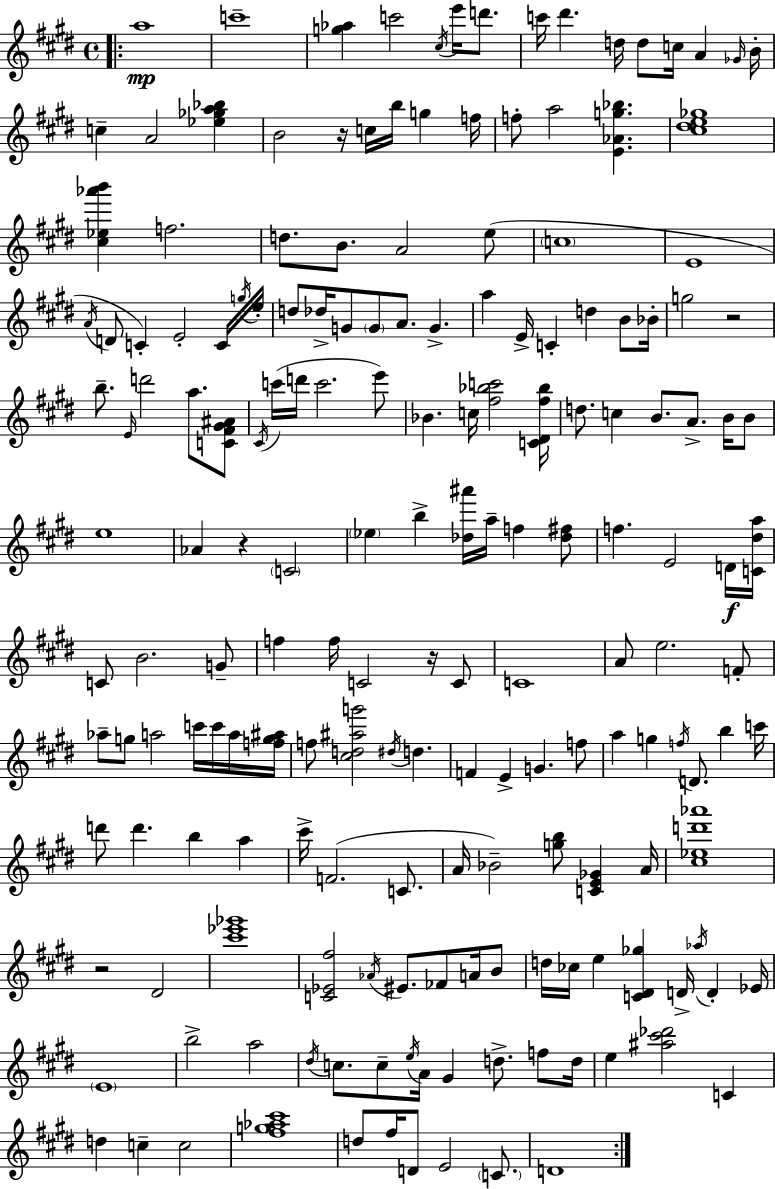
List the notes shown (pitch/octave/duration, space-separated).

A5/w C6/w [G5,Ab5]/q C6/h {C#5/s} E6/s D6/e. C6/s D#6/q. D5/s D5/e C5/s A4/q {Gb4/s} B4/s C5/q A4/h [Eb5,Gb5,A5,Bb5]/q B4/h R/s C5/s B5/s G5/q F5/s F5/e A5/h [E4,Ab4,G5,Bb5]/q. [C#5,D#5,E5,Gb5]/w [C#5,Eb5,Ab6,B6]/q F5/h. D5/e. B4/e. A4/h E5/e C5/w E4/w {A4/s} D4/e C4/q E4/h C4/s {G5/s} E5/s D5/e Db5/s G4/e G4/e A4/e. G4/q. A5/q E4/s C4/q D5/q B4/e Bb4/s G5/h R/h B5/e. {E4/s} D6/h A5/e. [C4,F#4,G#4,A#4]/e {C#4/s} C6/s D6/s C6/h. E6/e Bb4/q. C5/s [F#5,Bb5,C6]/h [C4,D#4,F#5,Bb5]/s D5/e. C5/q B4/e. A4/e. B4/s B4/e E5/w Ab4/q R/q C4/h Eb5/q B5/q [Db5,A#6]/s A5/s F5/q [Db5,F#5]/e F5/q. E4/h D4/s [C4,D#5,A5]/s C4/e B4/h. G4/e F5/q F5/s C4/h R/s C4/e C4/w A4/e E5/h. F4/e Ab5/e G5/e A5/h C6/s C6/s A5/s [F5,G5,A#5]/s F5/e [C#5,D5,A#5,G6]/h {D#5/s} D5/q. F4/q E4/q G4/q. F5/e A5/q G5/q {F5/s} D4/e. B5/q C6/s D6/e D6/q. B5/q A5/q C#6/s F4/h. C4/e. A4/s Bb4/h [G5,B5]/e [C4,E4,Gb4]/q A4/s [C#5,Eb5,D6,Ab6]/w R/h D#4/h [C#6,Eb6,Gb6]/w [C4,Eb4,F#5]/h {Ab4/s} E#4/e. Fb4/e A4/s B4/e D5/s Cb5/s E5/q [C4,D#4,Gb5]/q D4/s {Ab5/s} D4/q Eb4/s E4/w B5/h A5/h {D#5/s} C5/e. C5/e {E5/s} A4/s G#4/q D5/e. F5/e D5/s E5/q [A#5,C#6,Db6]/h C4/q D5/q C5/q C5/h [F#5,G5,Ab5,C#6]/w D5/e F#5/s D4/e E4/h C4/e. D4/w